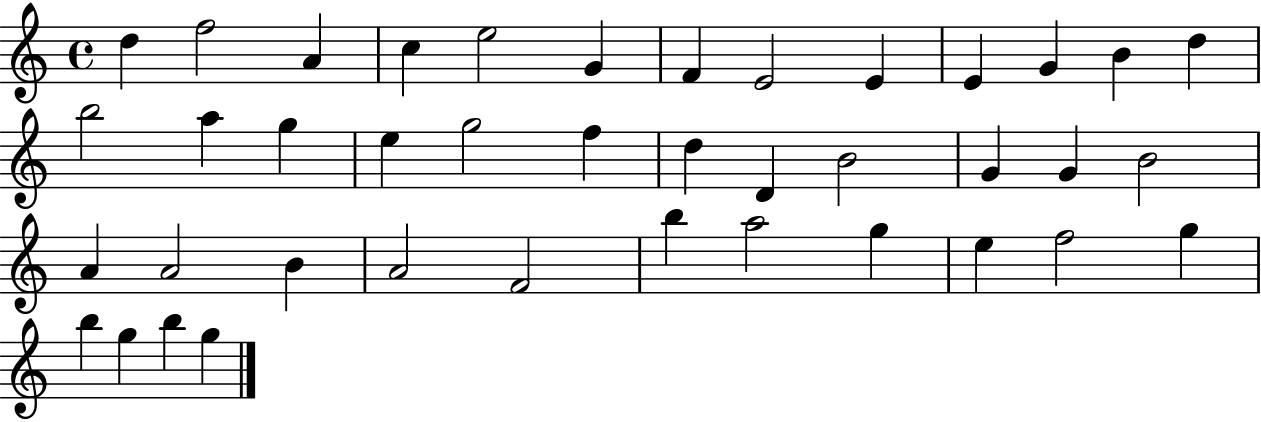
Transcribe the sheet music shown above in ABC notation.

X:1
T:
M:C
L:1/8
K:C
d2 f4 A2 | c2 e4 G2 | F2 E4 E2 | E2 G2 B2 d2 |
b4 a2 g2 | e2 g4 f2 | d2 D2 B4 | G2 G2 B4 |
A2 A4 B2 | A4 F4 | b2 a4 g2 | e2 f4 g2 |
b2 g2 b2 g2 |]